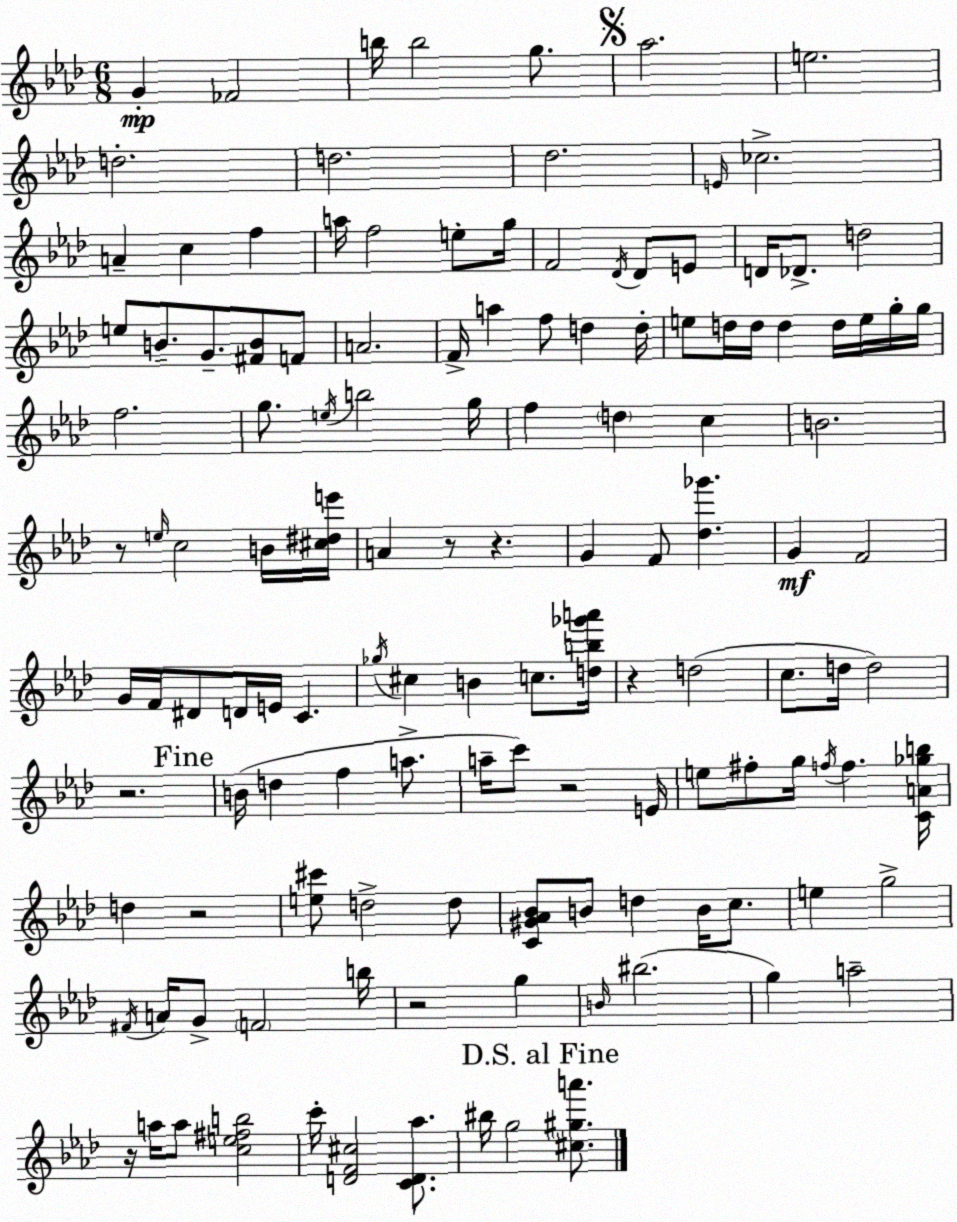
X:1
T:
M:6/8
L:1/8
K:Fm
!mp!.G2 _F4 | =b/2 =b4 g3/2 !segno!| a6 | =e6 |
.=d6 | =d6 | d6 | {=E/2} !accent!_c6 |
!tenuto!=A2 c2 f2 | =a/2 f4 .=e g/2 | F4 {/D/2} D =E | =D/2 !accent!_D3/2 =d4 |
=e !tenuto!=B3/2 !tenuto!G3/2 [^F=B] =F | =A6 | !accent!F/2 =a2 f =d2 .=d/2 | =e =d/2 =d/2 =d2 =d/2 =e/2 .g/2 g/2 |
f6 | g3/2 {/=e/2} =b4 g/2 | f2 =d2 c2 | =B6 |
z {=e/2} c4 =B/2 [^c^d=e']/2 | =A2 z z3 | G2 F [d_g']3 | !mf!G2 F4 |
G/2 F/2 ^D =D/2 =E/2 C3 | {/_g/2} ^c2 =B2 =c3/2 [=d=b_g'=a']/2 | z2 (=d4 | c3/2 =d/2 =d4) |
z6 "^Fine"| (=B/2 =d2 f2 !accent!=a3/2 | !tenuto!=a/2 c') z4 =E/2 | =e .^f g/2 {/=f/2} =f3 [C=A_g=b]/2 |
=d2 z4 | [=e^c'] !accent!=d4 =d | [C^GAB] =B =d2 =B/2 c3/2 | =e2 !accent!g4 |
{/^F/2} =A/2 !accent!G =F4 =b/2 | z4 g2 | {=B/2} (^b6 | g2) !tenuto!=a4 |
z/2 =a/2 =a [c=e^f=b]4 | .c'/2 [=DF^c]4 [=C=Da]3/2 | ^b/2 g4 [^c^g=a']3/2 "^D.S. al Fine"|]